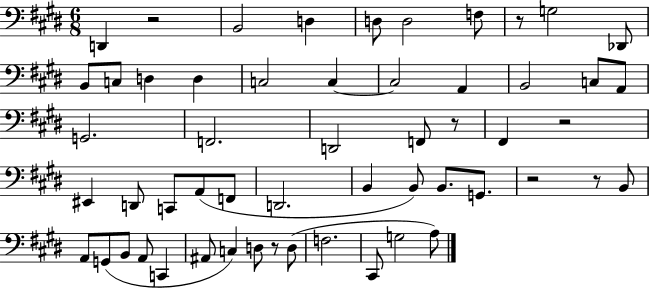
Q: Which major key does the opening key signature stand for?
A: E major